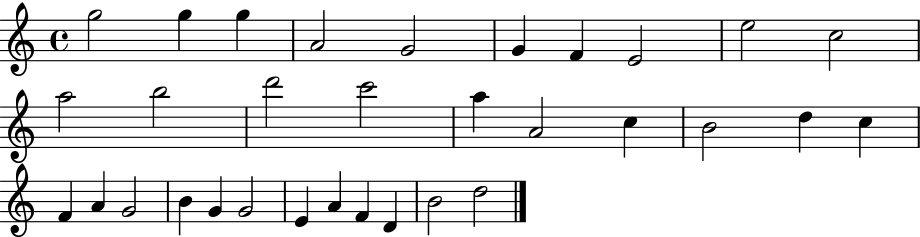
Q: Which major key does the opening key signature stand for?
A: C major